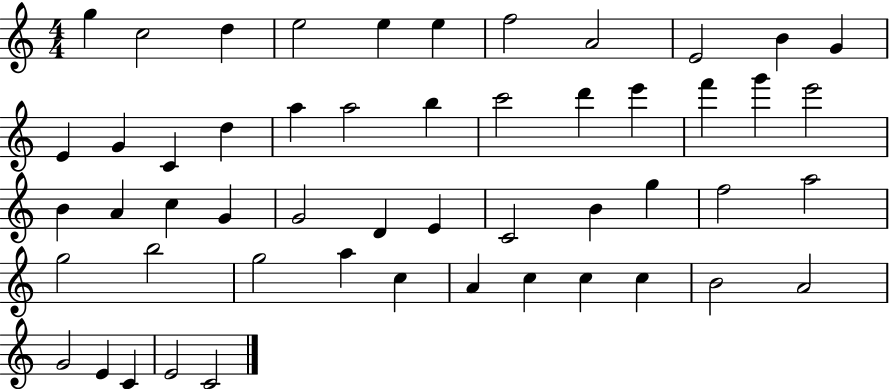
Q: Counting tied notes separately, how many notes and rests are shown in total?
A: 52